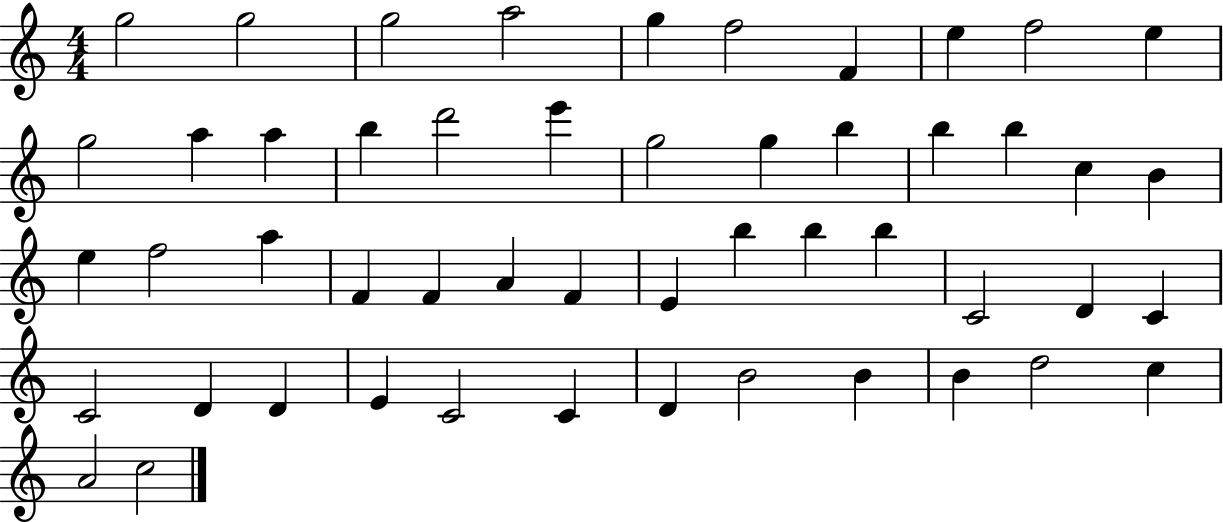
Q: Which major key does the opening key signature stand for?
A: C major